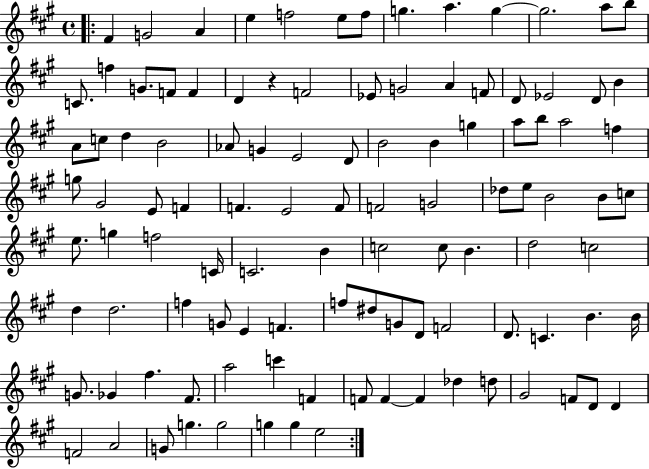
F#4/q G4/h A4/q E5/q F5/h E5/e F5/e G5/q. A5/q. G5/q G5/h. A5/e B5/e C4/e. F5/q G4/e. F4/e F4/q D4/q R/q F4/h Eb4/e G4/h A4/q F4/e D4/e Eb4/h D4/e B4/q A4/e C5/e D5/q B4/h Ab4/e G4/q E4/h D4/e B4/h B4/q G5/q A5/e B5/e A5/h F5/q G5/e G#4/h E4/e F4/q F4/q. E4/h F4/e F4/h G4/h Db5/e E5/e B4/h B4/e C5/e E5/e. G5/q F5/h C4/s C4/h. B4/q C5/h C5/e B4/q. D5/h C5/h D5/q D5/h. F5/q G4/e E4/q F4/q. F5/e D#5/e G4/e D4/e F4/h D4/e. C4/q. B4/q. B4/s G4/e. Gb4/q F#5/q. F#4/e. A5/h C6/q F4/q F4/e F4/q F4/q Db5/q D5/e G#4/h F4/e D4/e D4/q F4/h A4/h G4/e G5/q. G5/h G5/q G5/q E5/h